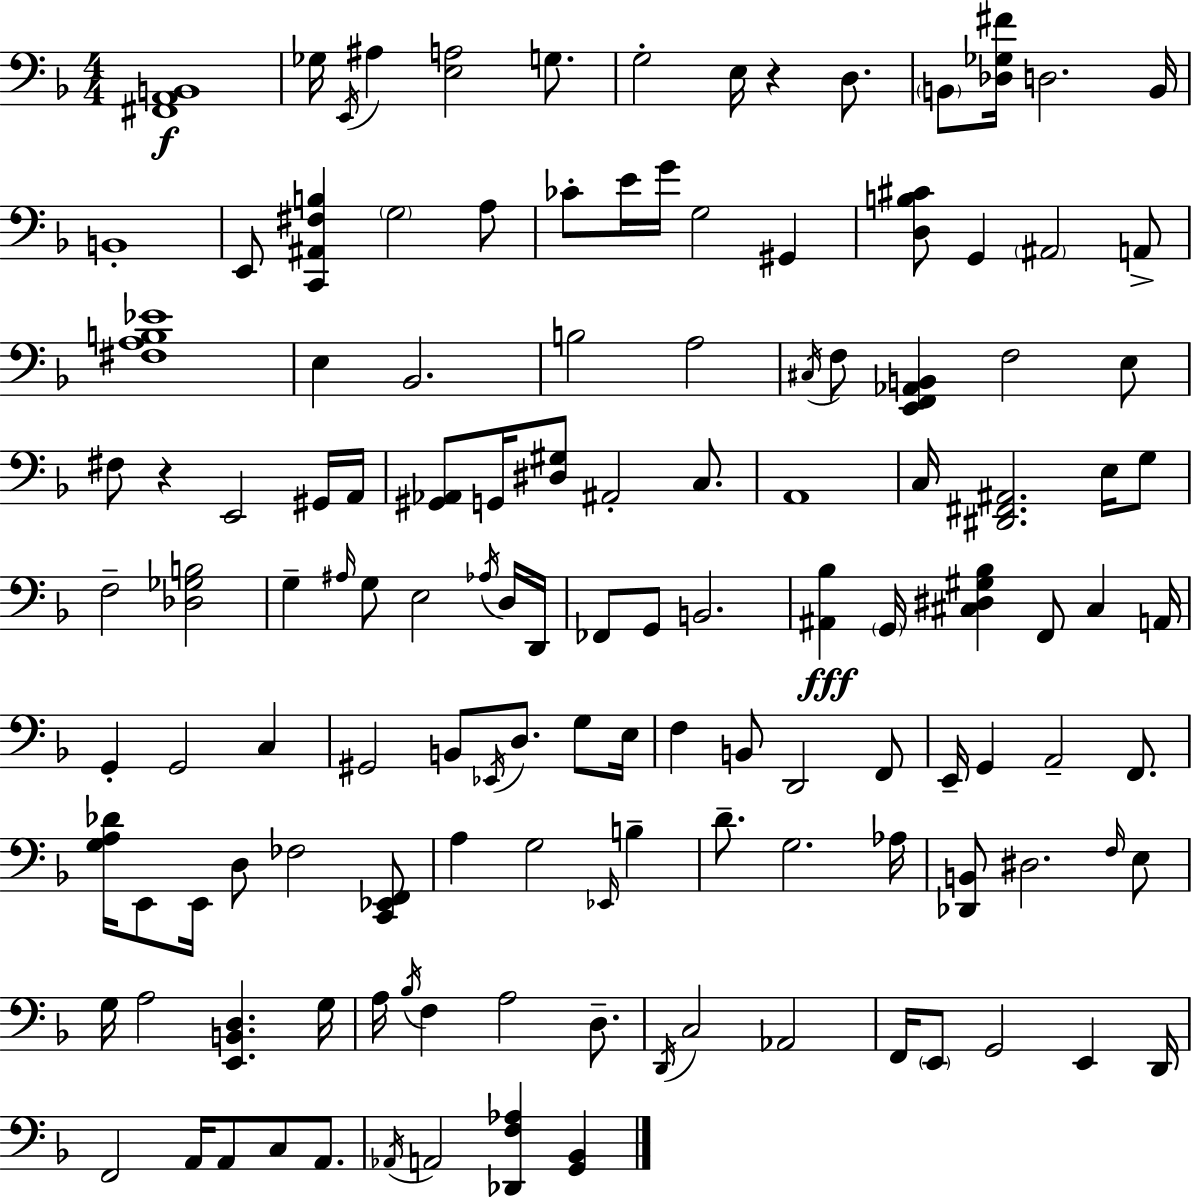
[F#2,A2,B2]/w Gb3/s {E2/s} A#3/q [E3,A3]/h G3/e. G3/h E3/s R/q D3/e. B2/e [Db3,Gb3,F#4]/s D3/h. B2/s B2/w E2/e [C2,A#2,F#3,B3]/q G3/h A3/e Cb4/e E4/s G4/s G3/h G#2/q [D3,B3,C#4]/e G2/q A#2/h A2/e [F#3,A3,B3,Eb4]/w E3/q Bb2/h. B3/h A3/h {C#3/s} F3/e [E2,F2,Ab2,B2]/q F3/h E3/e F#3/e R/q E2/h G#2/s A2/s [G#2,Ab2]/e G2/s [D#3,G#3]/e A#2/h C3/e. A2/w C3/s [D#2,F#2,A#2]/h. E3/s G3/e F3/h [Db3,Gb3,B3]/h G3/q {A#3/s} G3/e E3/h {Ab3/s} D3/s D2/s Fb2/e G2/e B2/h. [A#2,Bb3]/q G2/s [C#3,D#3,G#3,Bb3]/q F2/e C#3/q A2/s G2/q G2/h C3/q G#2/h B2/e {Eb2/s} D3/e. G3/e E3/s F3/q B2/e D2/h F2/e E2/s G2/q A2/h F2/e. [G3,A3,Db4]/s E2/e E2/s D3/e Fb3/h [C2,Eb2,F2]/e A3/q G3/h {Eb2/s} B3/q D4/e. G3/h. Ab3/s [Db2,B2]/e D#3/h. {F3/s} E3/e G3/s A3/h [E2,B2,D3]/q. G3/s A3/s {Bb3/s} F3/q A3/h D3/e. {D2/s} C3/h Ab2/h F2/s E2/e G2/h E2/q D2/s F2/h A2/s A2/e C3/e A2/e. {Ab2/s} A2/h [Db2,F3,Ab3]/q [G2,Bb2]/q